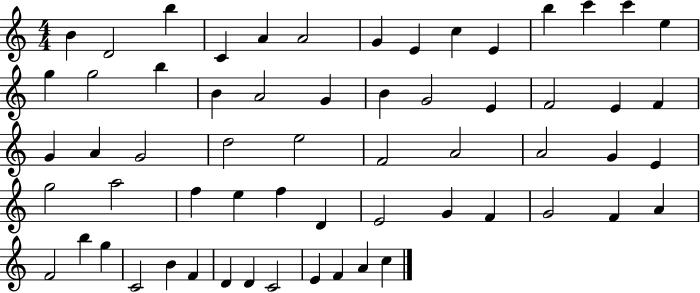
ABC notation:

X:1
T:
M:4/4
L:1/8
K:C
B2 D4 b2 | C2 A2 A4 | G2 E2 c2 E2 | b2 c'2 c'2 e2 |
g2 g4 b2 | B2 A4 G2 | B2 G4 E2 | F4 E2 F2 |
G2 A2 G4 | d4 e4 | F4 A4 | A4 G2 E2 |
g4 a4 | f2 e2 f2 D2 | E4 G2 F2 | G4 F2 A2 |
F4 b2 g2 | C4 B2 F2 | D2 D2 C4 | E2 F2 A2 c2 |]